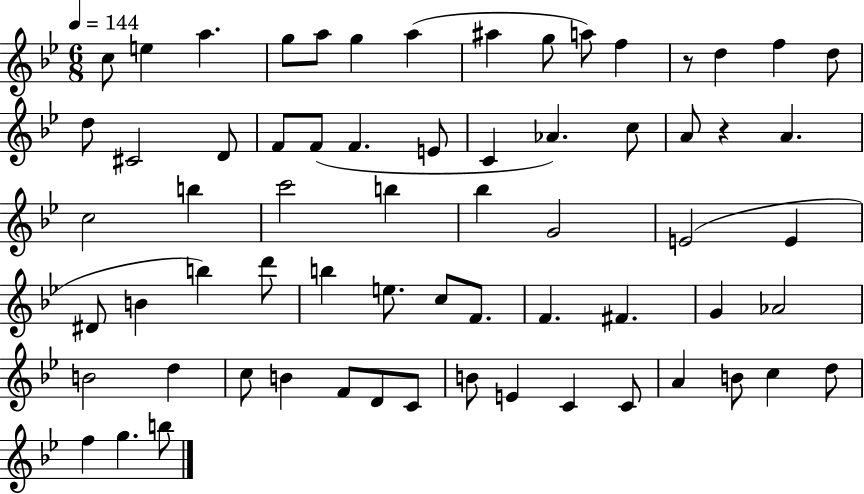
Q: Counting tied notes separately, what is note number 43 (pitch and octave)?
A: F4